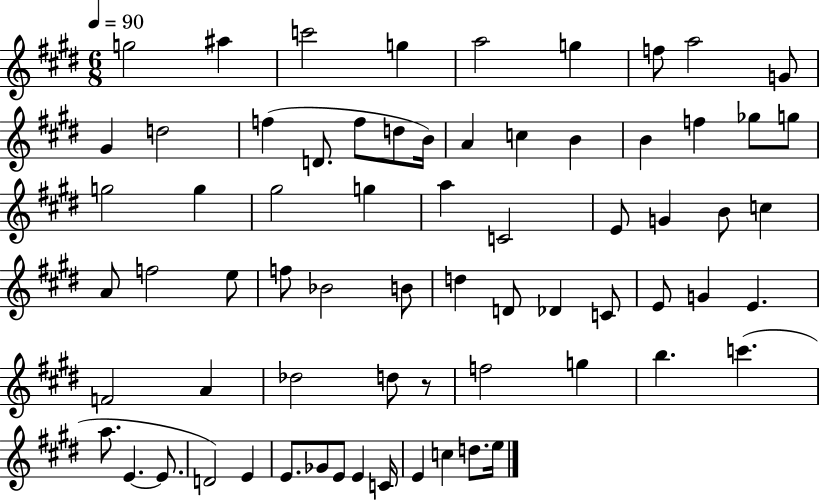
X:1
T:
M:6/8
L:1/8
Q:1/4=90
K:E
=g4 ^a2 | =c'4 =g2 | a4 =g2 | =f a4 =G |
G2 =d4 | (=f2 =D3/2 =f =d B/2) | A2 =c2 B2 | B2 =f2 _g =g |
=g4 =g2 | g4 =g2 | a2 =C4 | E =G2 B =c2 |
A =f4 e | =f _B4 =B | =d2 =D _D2 =C | E =G2 E3 |
=F4 A2 | _d4 =d z | =f4 =g2 | b3 (=c'3 |
a3/2 E3- E3/2 | =D4) E2 | E3/2 _G E E2 =C/2 | E2 =c2 =d3/2 e/2 |]